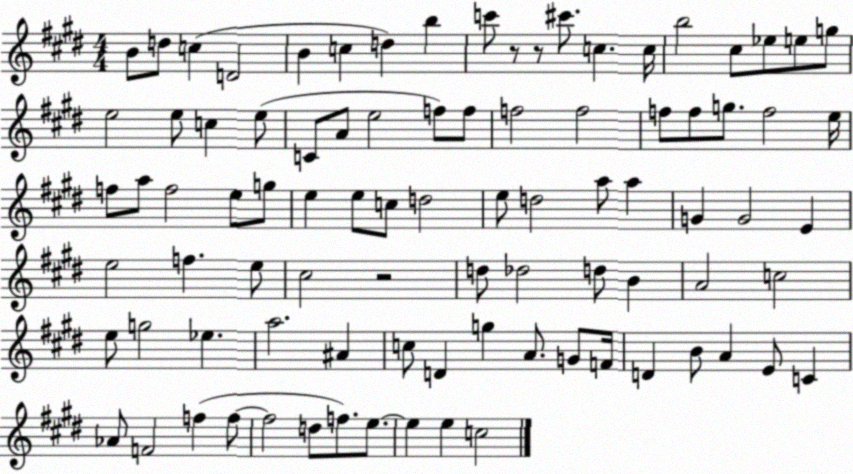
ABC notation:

X:1
T:
M:4/4
L:1/8
K:E
B =d (=c2 =D4 | B2 =c2 =d2) b2 | =c' z z ^c'3/2 =c3 =c/2 | b4 c _e =e =g |
e4 e =c2 (e | =C A e4 =f) =f | =f4 =f4 | =f =f =g3/2 =f4 e/2 |
=f a =f4 e =g | e2 e =c =d4 | e =d4 a a2 | =G2 =G4 E2 |
e4 =f3 e | c4 z4 | =d _d4 =d B2 | A4 =c4 |
e =g4 _e3 | a6 ^A2 | =c =D2 =g2 A3/2 =G =F/2 | =D2 B A2 E =C2 |
_A =F4 (=f2 =f- | =f4 =d =f3/2) e3/2- | e2 e2 =c4 |]